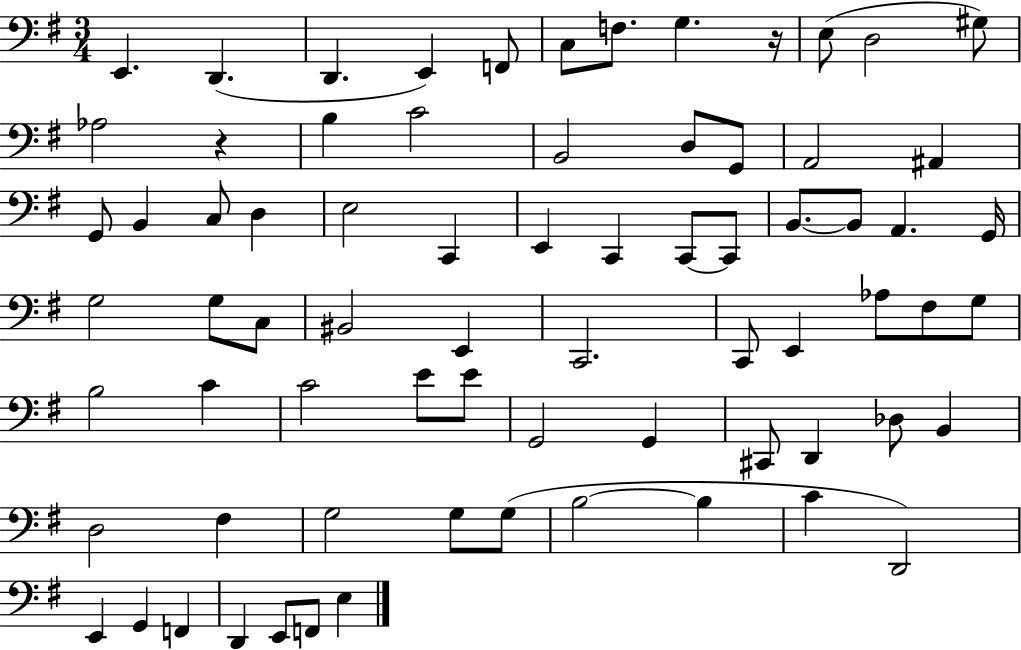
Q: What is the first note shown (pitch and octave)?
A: E2